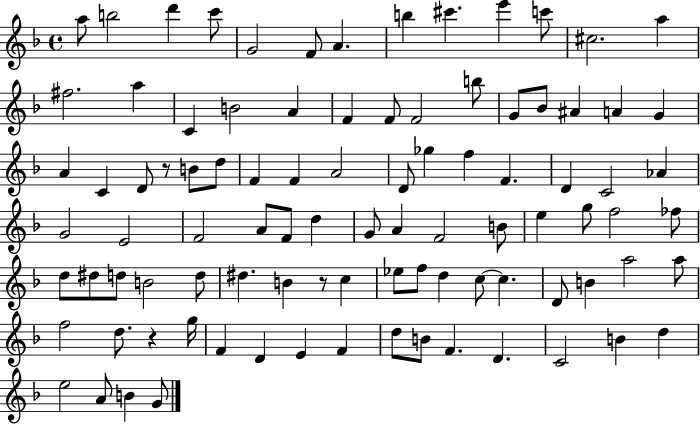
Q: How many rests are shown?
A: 3